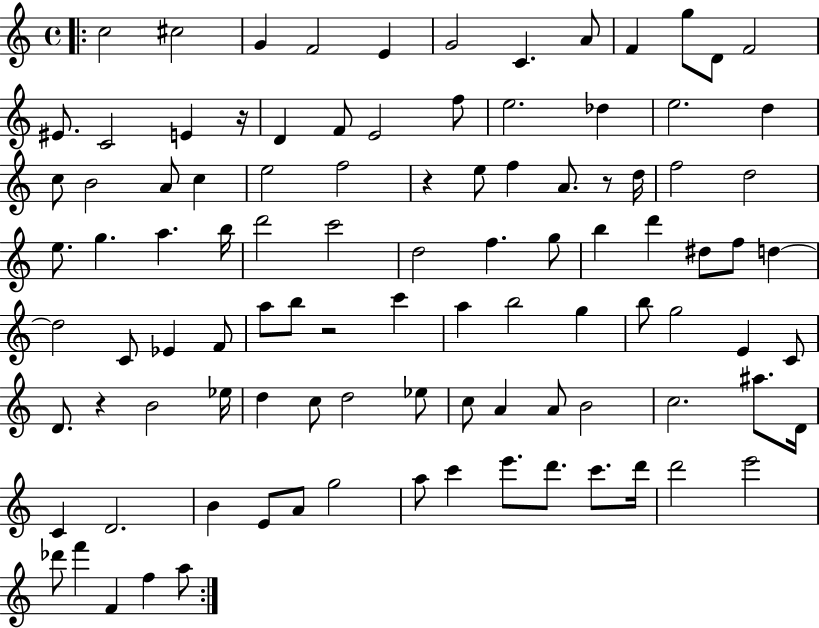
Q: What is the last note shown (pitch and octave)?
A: A5